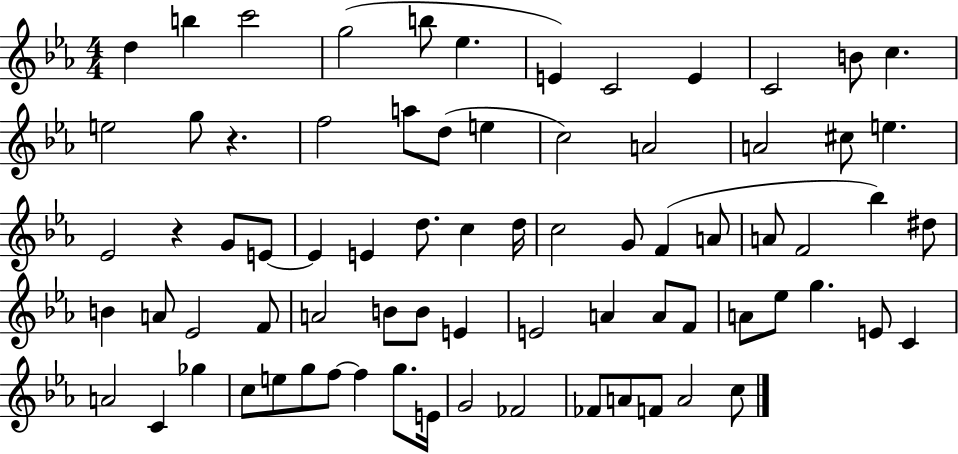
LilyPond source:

{
  \clef treble
  \numericTimeSignature
  \time 4/4
  \key ees \major
  d''4 b''4 c'''2 | g''2( b''8 ees''4. | e'4) c'2 e'4 | c'2 b'8 c''4. | \break e''2 g''8 r4. | f''2 a''8 d''8( e''4 | c''2) a'2 | a'2 cis''8 e''4. | \break ees'2 r4 g'8 e'8~ | e'4 e'4 d''8. c''4 d''16 | c''2 g'8 f'4( a'8 | a'8 f'2 bes''4) dis''8 | \break b'4 a'8 ees'2 f'8 | a'2 b'8 b'8 e'4 | e'2 a'4 a'8 f'8 | a'8 ees''8 g''4. e'8 c'4 | \break a'2 c'4 ges''4 | c''8 e''8 g''8 f''8~ f''4 g''8. e'16 | g'2 fes'2 | fes'8 a'8 f'8 a'2 c''8 | \break \bar "|."
}